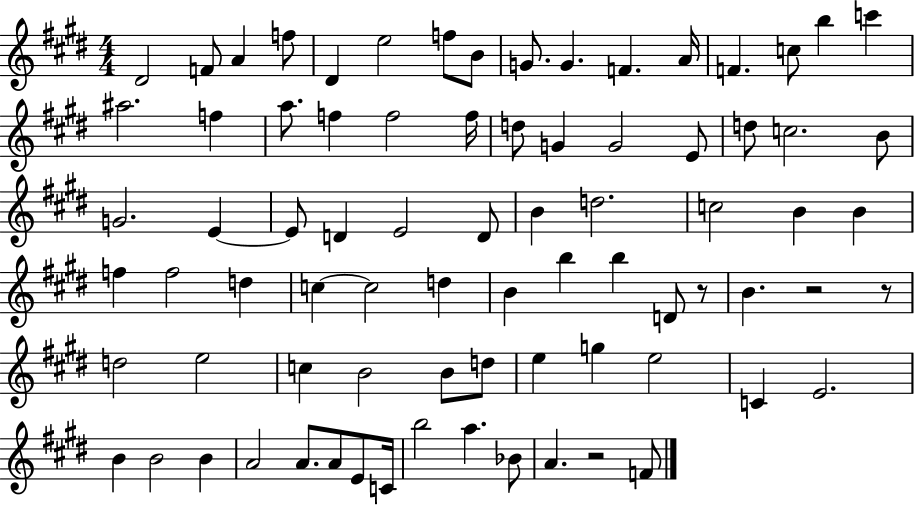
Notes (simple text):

D#4/h F4/e A4/q F5/e D#4/q E5/h F5/e B4/e G4/e. G4/q. F4/q. A4/s F4/q. C5/e B5/q C6/q A#5/h. F5/q A5/e. F5/q F5/h F5/s D5/e G4/q G4/h E4/e D5/e C5/h. B4/e G4/h. E4/q E4/e D4/q E4/h D4/e B4/q D5/h. C5/h B4/q B4/q F5/q F5/h D5/q C5/q C5/h D5/q B4/q B5/q B5/q D4/e R/e B4/q. R/h R/e D5/h E5/h C5/q B4/h B4/e D5/e E5/q G5/q E5/h C4/q E4/h. B4/q B4/h B4/q A4/h A4/e. A4/e E4/e C4/s B5/h A5/q. Bb4/e A4/q. R/h F4/e